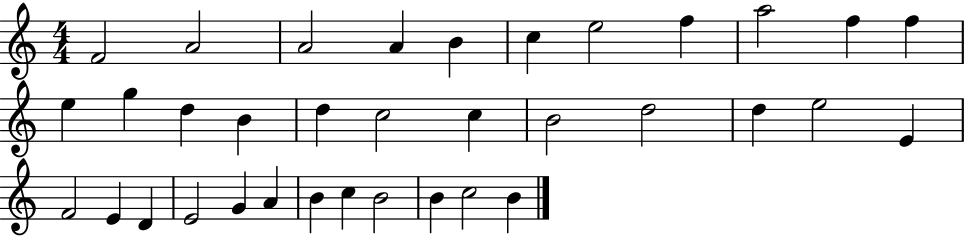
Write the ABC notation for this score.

X:1
T:
M:4/4
L:1/8
K:C
F4 A4 | A4 A2 B2 | c2 e4 f2 | a4 f2 f2 |
e2 g2 d2 B2 | d2 c4 c2 | B4 d4 | d2 e4 E2 |
F4 E2 D2 | E4 G2 A2 | B2 c2 B4 | B2 c4 B2 |]